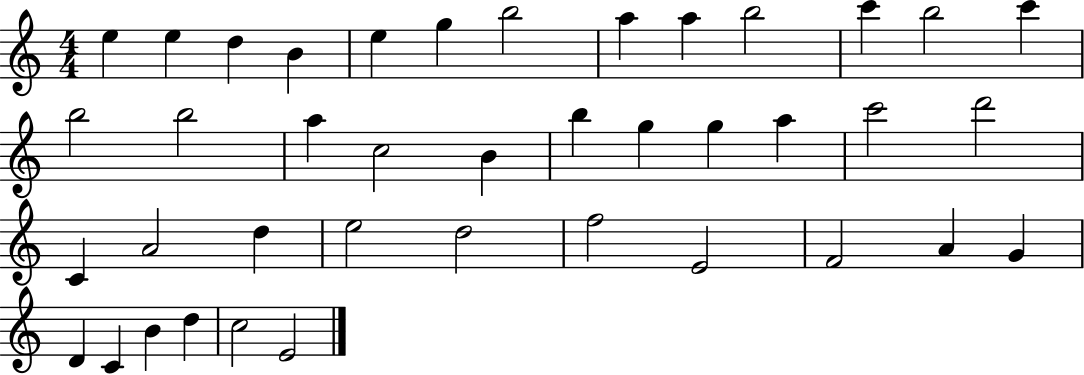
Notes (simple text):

E5/q E5/q D5/q B4/q E5/q G5/q B5/h A5/q A5/q B5/h C6/q B5/h C6/q B5/h B5/h A5/q C5/h B4/q B5/q G5/q G5/q A5/q C6/h D6/h C4/q A4/h D5/q E5/h D5/h F5/h E4/h F4/h A4/q G4/q D4/q C4/q B4/q D5/q C5/h E4/h